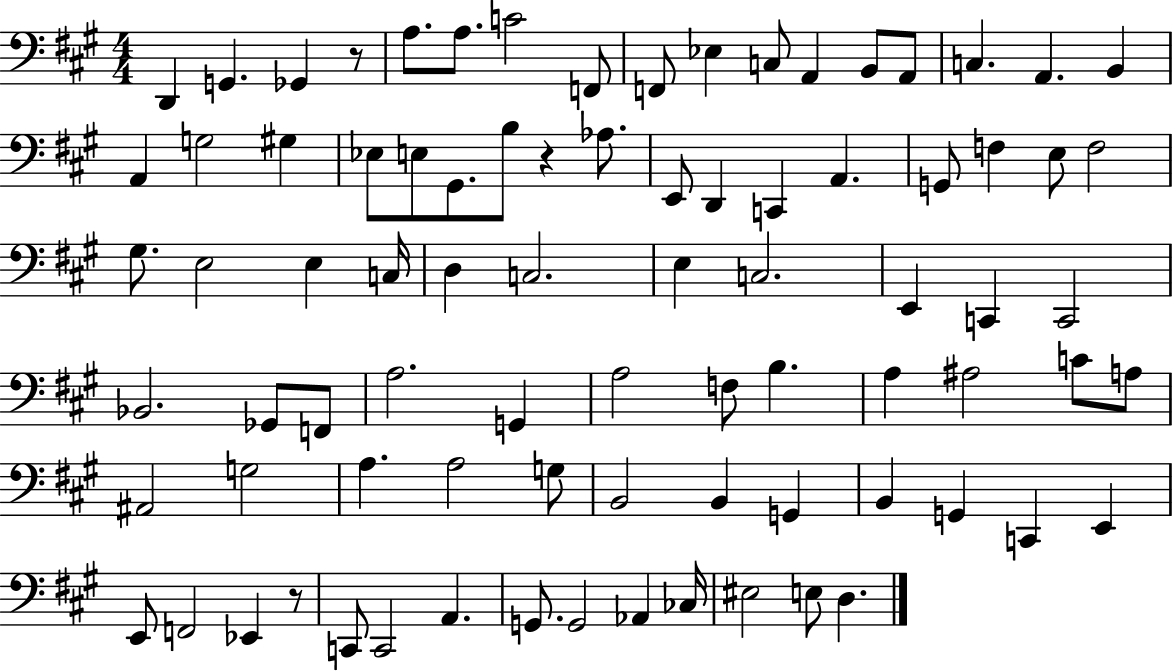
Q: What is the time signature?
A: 4/4